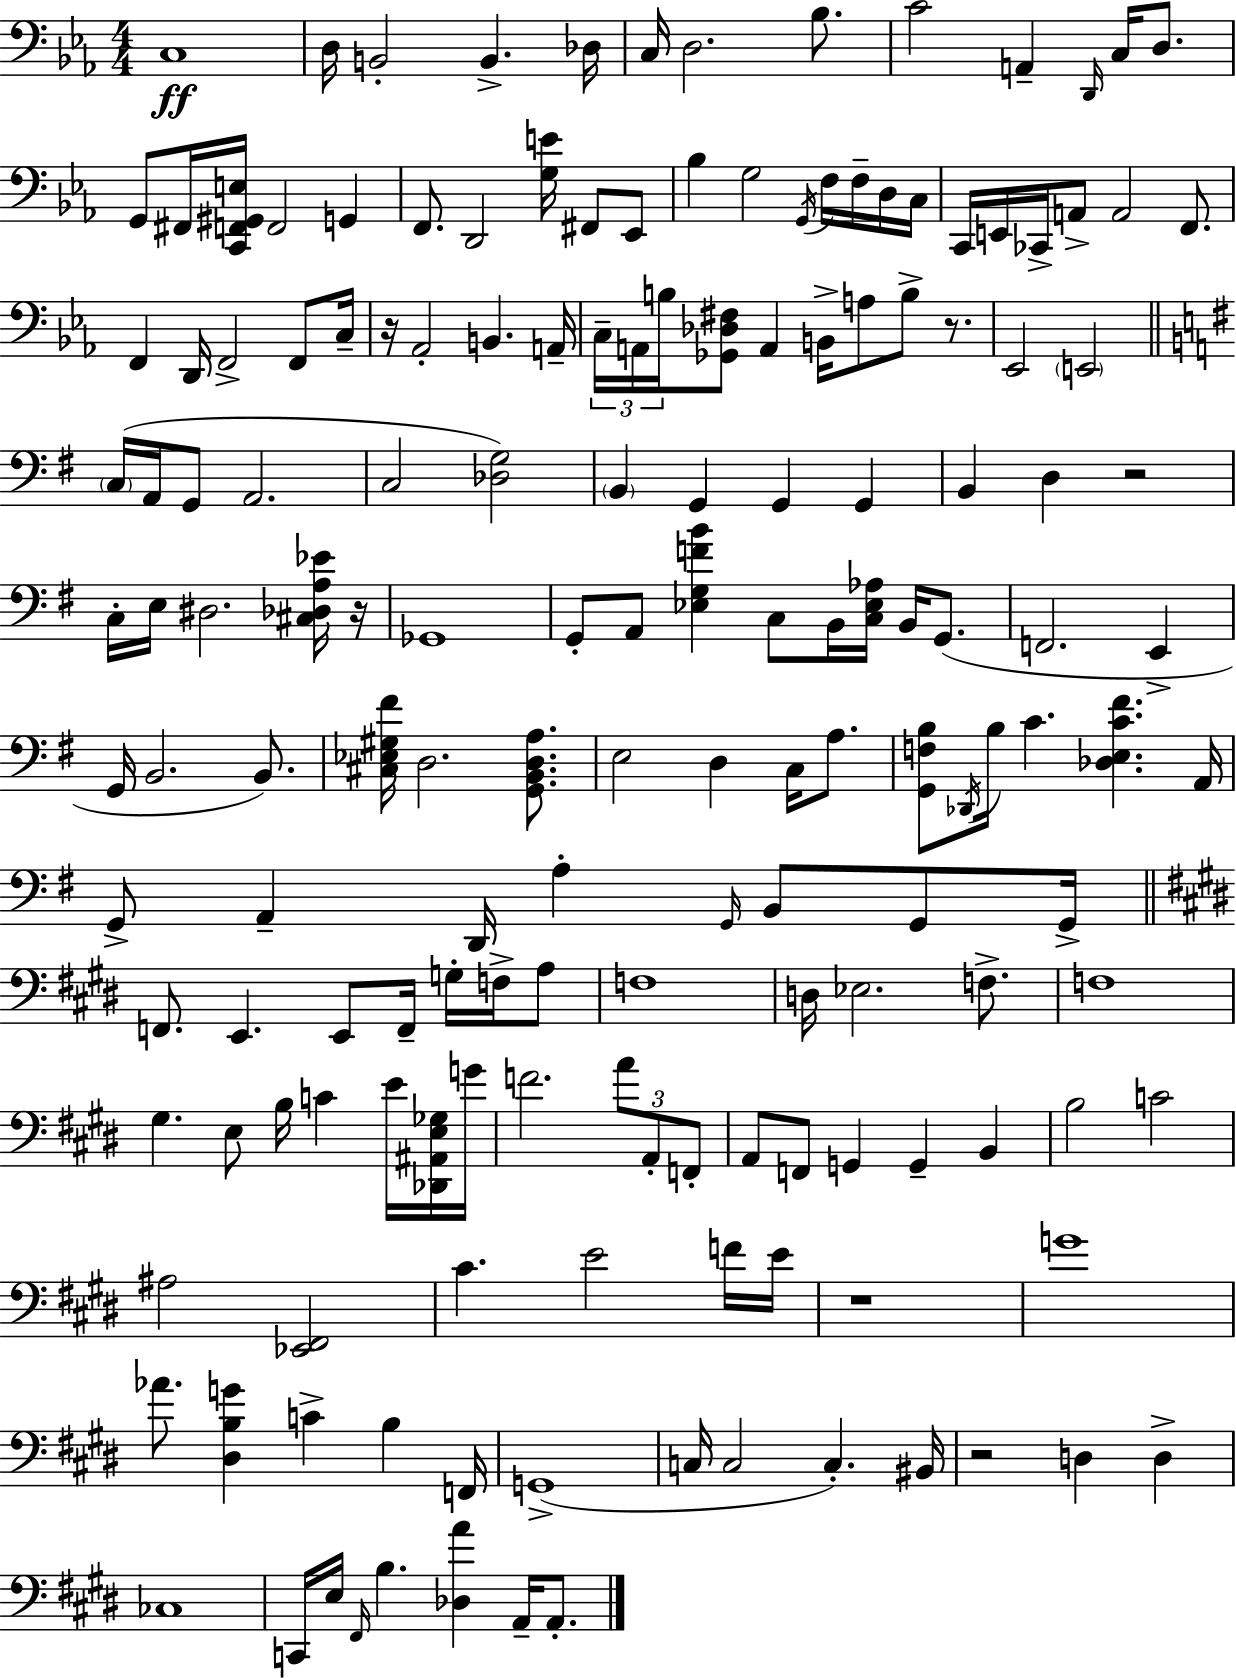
C3/w D3/s B2/h B2/q. Db3/s C3/s D3/h. Bb3/e. C4/h A2/q {D2/s} C3/s D3/e. G2/e F#2/s [C2,F2,G#2,E3]/s F2/h G2/q F2/e. D2/h [G3,E4]/s F#2/e Eb2/e Bb3/q G3/h {G2/s} F3/s F3/s D3/s C3/s C2/s E2/s Cb2/s A2/e A2/h F2/e. F2/q D2/s F2/h F2/e C3/s R/s Ab2/h B2/q. A2/s 3(C3/s A2/s B3/s) [Gb2,Db3,F#3]/e A2/q B2/s A3/e B3/e R/e. Eb2/h E2/h C3/s A2/s G2/e A2/h. C3/h [Db3,G3]/h B2/q G2/q G2/q G2/q B2/q D3/q R/h C3/s E3/s D#3/h. [C#3,Db3,A3,Eb4]/s R/s Gb2/w G2/e A2/e [Eb3,G3,F4,B4]/q C3/e B2/s [C3,Eb3,Ab3]/s B2/s G2/e. F2/h. E2/q G2/s B2/h. B2/e. [C#3,Eb3,G#3,F#4]/s D3/h. [G2,B2,D3,A3]/e. E3/h D3/q C3/s A3/e. [G2,F3,B3]/e {Db2/s} B3/s C4/q. [Db3,E3,C4,F#4]/q. A2/s G2/e A2/q D2/s A3/q {G2/s} B2/e G2/e G2/s F2/e. E2/q. E2/e F2/s G3/s F3/s A3/e F3/w D3/s Eb3/h. F3/e. F3/w G#3/q. E3/e B3/s C4/q E4/s [Db2,A#2,E3,Gb3]/s G4/s F4/h. 3(A4/e A2/e F2/e) A2/e F2/e G2/q G2/q B2/q B3/h C4/h A#3/h [Eb2,F#2]/h C#4/q. E4/h F4/s E4/s R/w G4/w Ab4/e. [D#3,B3,G4]/q C4/q B3/q F2/s G2/w C3/s C3/h C3/q. B#2/s R/h D3/q D3/q Cb3/w C2/s E3/s {F#2/s} B3/q. [Db3,A4]/q A2/s A2/e.